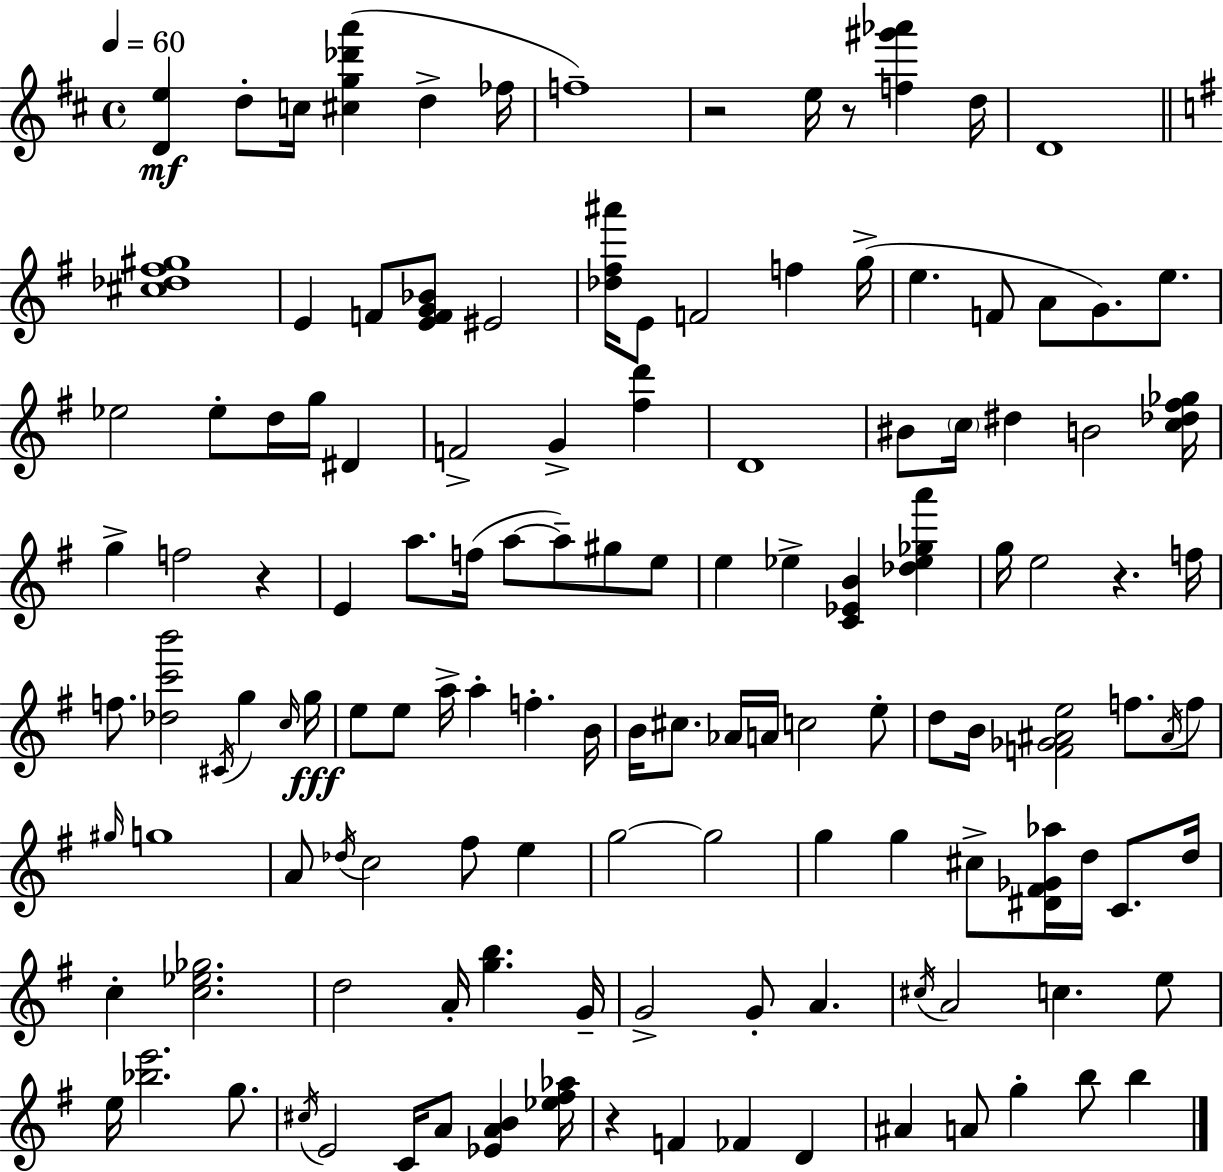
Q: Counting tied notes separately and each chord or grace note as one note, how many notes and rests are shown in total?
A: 131